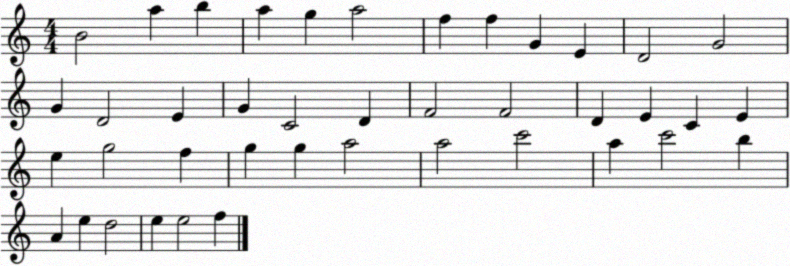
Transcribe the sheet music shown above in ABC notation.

X:1
T:
M:4/4
L:1/8
K:C
B4 a2 b2 | a2 g2 a4 | f2 f2 G2 E2 | D4 G4 |
G2 D4 E2 | G2 C4 D2 | F4 F4 | D2 E2 C2 E2 |
e2 g4 f2 | g2 g2 a4 | a4 c'4 | a2 c'4 b2 |
A2 e2 d4 | e2 e4 f2 |]